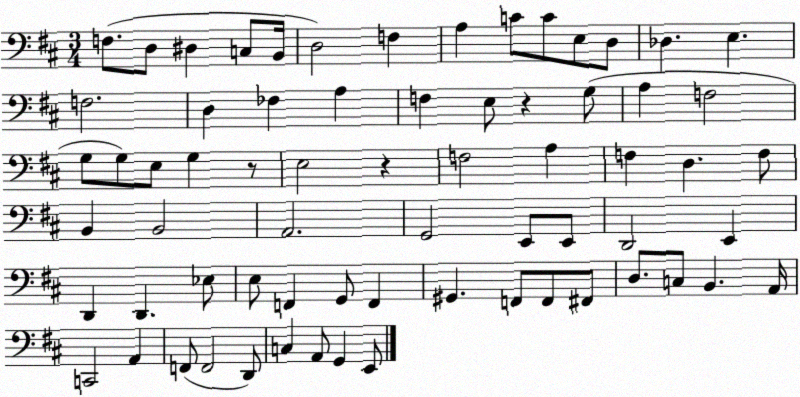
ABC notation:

X:1
T:
M:3/4
L:1/8
K:D clef=bass
(=F,3/2 D, ^D,2 =C, B,,/2 | D,4) =F,2 | A,2 =C =C E, D, | _D,3 E,3 |
=F,6 | D,2 _F,2 A,2 | =F,2 E, z2 (G, | A,2 =F,4 |
G, G,) E, G,2 z | E,4 z2 | =F,4 A,2 | =F,2 D,3 =F, |
B,,2 B,,4 | A,,6 | G,,4 E,, E,, | D,,4 E,,2 |
D,,2 D,,3 _E, | E, =F,,2 G,, =F,,2 | ^G,,3 =F,, =F,, ^F,, | D,3/2 =C, B,,3 A,,/2 |
=C,,4 A,,2 | (=F,, =F,,4 D,,) | =C,2 A,, G,,2 E,, |]